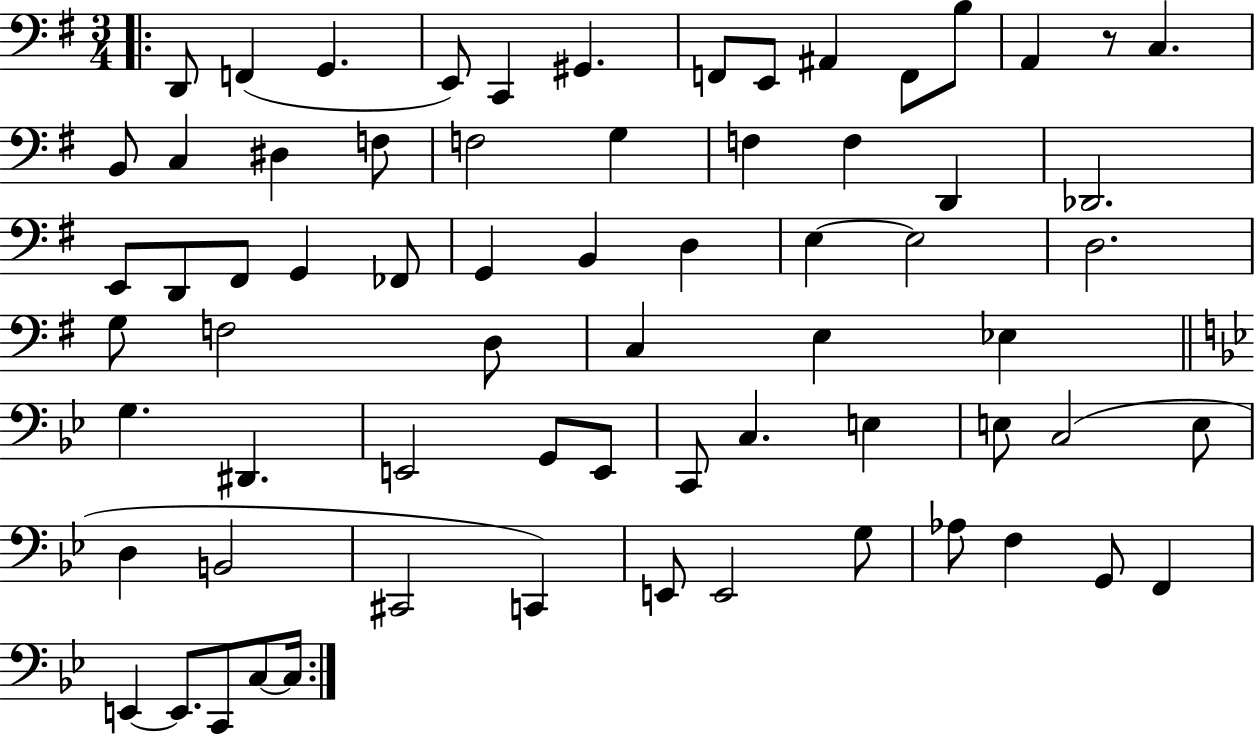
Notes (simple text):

D2/e F2/q G2/q. E2/e C2/q G#2/q. F2/e E2/e A#2/q F2/e B3/e A2/q R/e C3/q. B2/e C3/q D#3/q F3/e F3/h G3/q F3/q F3/q D2/q Db2/h. E2/e D2/e F#2/e G2/q Fb2/e G2/q B2/q D3/q E3/q E3/h D3/h. G3/e F3/h D3/e C3/q E3/q Eb3/q G3/q. D#2/q. E2/h G2/e E2/e C2/e C3/q. E3/q E3/e C3/h E3/e D3/q B2/h C#2/h C2/q E2/e E2/h G3/e Ab3/e F3/q G2/e F2/q E2/q E2/e. C2/e C3/e C3/s